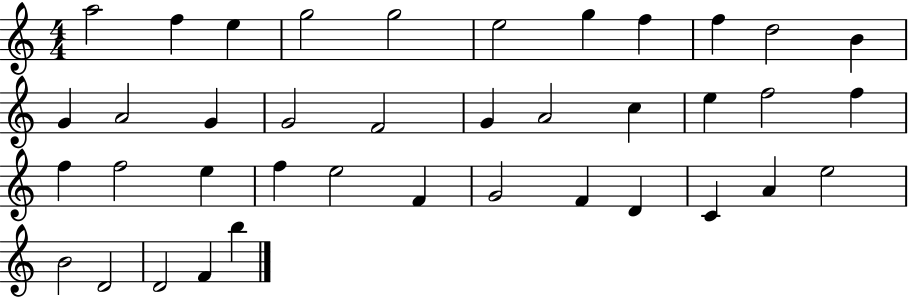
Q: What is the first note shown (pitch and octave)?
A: A5